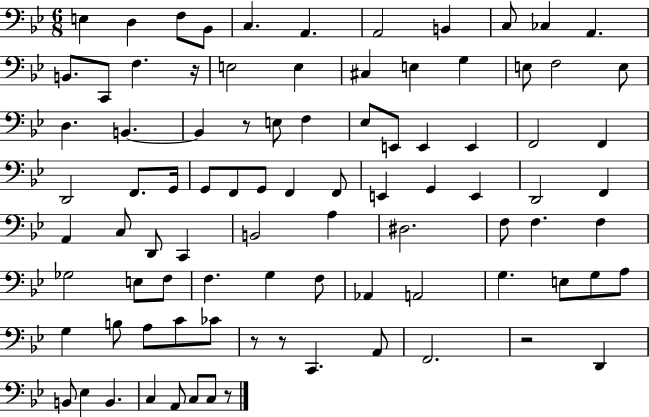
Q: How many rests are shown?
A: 6